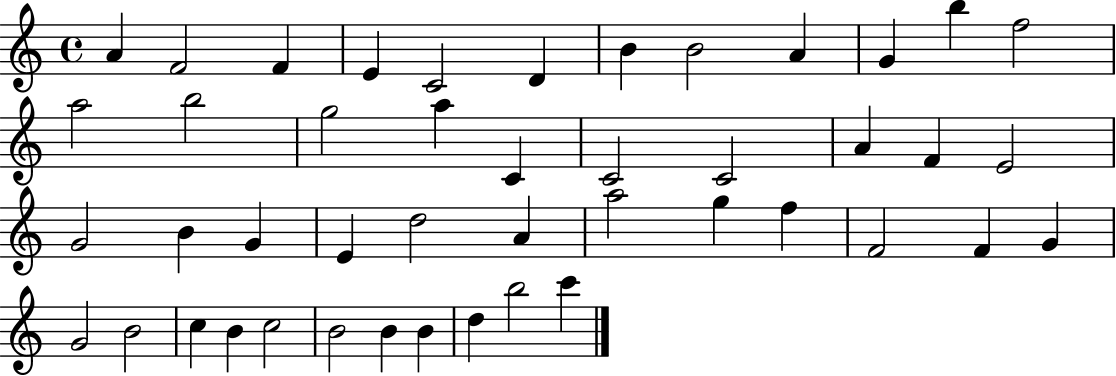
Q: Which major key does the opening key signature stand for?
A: C major